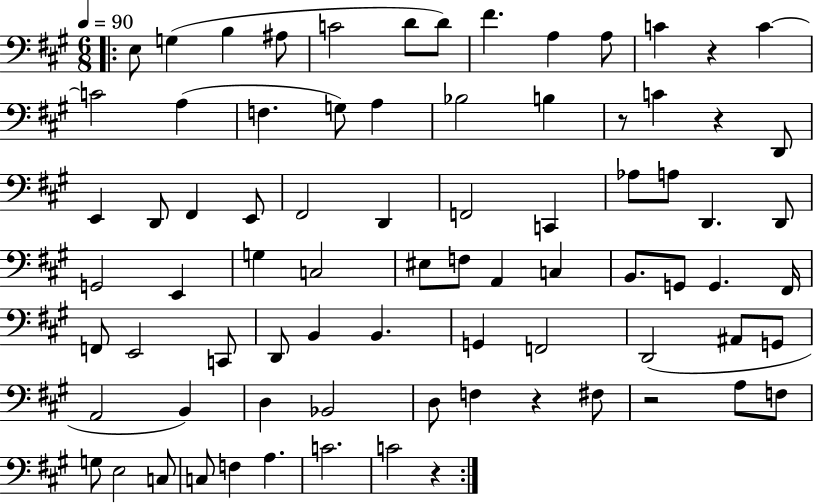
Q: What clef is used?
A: bass